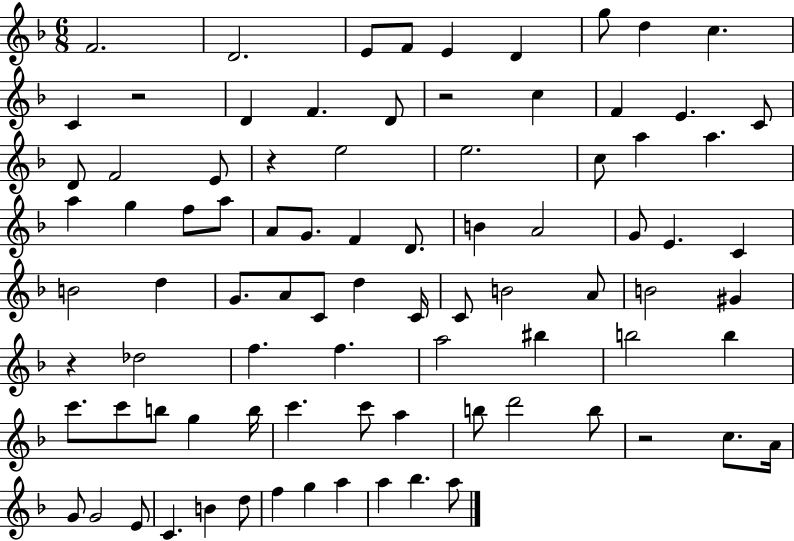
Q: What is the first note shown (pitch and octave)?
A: F4